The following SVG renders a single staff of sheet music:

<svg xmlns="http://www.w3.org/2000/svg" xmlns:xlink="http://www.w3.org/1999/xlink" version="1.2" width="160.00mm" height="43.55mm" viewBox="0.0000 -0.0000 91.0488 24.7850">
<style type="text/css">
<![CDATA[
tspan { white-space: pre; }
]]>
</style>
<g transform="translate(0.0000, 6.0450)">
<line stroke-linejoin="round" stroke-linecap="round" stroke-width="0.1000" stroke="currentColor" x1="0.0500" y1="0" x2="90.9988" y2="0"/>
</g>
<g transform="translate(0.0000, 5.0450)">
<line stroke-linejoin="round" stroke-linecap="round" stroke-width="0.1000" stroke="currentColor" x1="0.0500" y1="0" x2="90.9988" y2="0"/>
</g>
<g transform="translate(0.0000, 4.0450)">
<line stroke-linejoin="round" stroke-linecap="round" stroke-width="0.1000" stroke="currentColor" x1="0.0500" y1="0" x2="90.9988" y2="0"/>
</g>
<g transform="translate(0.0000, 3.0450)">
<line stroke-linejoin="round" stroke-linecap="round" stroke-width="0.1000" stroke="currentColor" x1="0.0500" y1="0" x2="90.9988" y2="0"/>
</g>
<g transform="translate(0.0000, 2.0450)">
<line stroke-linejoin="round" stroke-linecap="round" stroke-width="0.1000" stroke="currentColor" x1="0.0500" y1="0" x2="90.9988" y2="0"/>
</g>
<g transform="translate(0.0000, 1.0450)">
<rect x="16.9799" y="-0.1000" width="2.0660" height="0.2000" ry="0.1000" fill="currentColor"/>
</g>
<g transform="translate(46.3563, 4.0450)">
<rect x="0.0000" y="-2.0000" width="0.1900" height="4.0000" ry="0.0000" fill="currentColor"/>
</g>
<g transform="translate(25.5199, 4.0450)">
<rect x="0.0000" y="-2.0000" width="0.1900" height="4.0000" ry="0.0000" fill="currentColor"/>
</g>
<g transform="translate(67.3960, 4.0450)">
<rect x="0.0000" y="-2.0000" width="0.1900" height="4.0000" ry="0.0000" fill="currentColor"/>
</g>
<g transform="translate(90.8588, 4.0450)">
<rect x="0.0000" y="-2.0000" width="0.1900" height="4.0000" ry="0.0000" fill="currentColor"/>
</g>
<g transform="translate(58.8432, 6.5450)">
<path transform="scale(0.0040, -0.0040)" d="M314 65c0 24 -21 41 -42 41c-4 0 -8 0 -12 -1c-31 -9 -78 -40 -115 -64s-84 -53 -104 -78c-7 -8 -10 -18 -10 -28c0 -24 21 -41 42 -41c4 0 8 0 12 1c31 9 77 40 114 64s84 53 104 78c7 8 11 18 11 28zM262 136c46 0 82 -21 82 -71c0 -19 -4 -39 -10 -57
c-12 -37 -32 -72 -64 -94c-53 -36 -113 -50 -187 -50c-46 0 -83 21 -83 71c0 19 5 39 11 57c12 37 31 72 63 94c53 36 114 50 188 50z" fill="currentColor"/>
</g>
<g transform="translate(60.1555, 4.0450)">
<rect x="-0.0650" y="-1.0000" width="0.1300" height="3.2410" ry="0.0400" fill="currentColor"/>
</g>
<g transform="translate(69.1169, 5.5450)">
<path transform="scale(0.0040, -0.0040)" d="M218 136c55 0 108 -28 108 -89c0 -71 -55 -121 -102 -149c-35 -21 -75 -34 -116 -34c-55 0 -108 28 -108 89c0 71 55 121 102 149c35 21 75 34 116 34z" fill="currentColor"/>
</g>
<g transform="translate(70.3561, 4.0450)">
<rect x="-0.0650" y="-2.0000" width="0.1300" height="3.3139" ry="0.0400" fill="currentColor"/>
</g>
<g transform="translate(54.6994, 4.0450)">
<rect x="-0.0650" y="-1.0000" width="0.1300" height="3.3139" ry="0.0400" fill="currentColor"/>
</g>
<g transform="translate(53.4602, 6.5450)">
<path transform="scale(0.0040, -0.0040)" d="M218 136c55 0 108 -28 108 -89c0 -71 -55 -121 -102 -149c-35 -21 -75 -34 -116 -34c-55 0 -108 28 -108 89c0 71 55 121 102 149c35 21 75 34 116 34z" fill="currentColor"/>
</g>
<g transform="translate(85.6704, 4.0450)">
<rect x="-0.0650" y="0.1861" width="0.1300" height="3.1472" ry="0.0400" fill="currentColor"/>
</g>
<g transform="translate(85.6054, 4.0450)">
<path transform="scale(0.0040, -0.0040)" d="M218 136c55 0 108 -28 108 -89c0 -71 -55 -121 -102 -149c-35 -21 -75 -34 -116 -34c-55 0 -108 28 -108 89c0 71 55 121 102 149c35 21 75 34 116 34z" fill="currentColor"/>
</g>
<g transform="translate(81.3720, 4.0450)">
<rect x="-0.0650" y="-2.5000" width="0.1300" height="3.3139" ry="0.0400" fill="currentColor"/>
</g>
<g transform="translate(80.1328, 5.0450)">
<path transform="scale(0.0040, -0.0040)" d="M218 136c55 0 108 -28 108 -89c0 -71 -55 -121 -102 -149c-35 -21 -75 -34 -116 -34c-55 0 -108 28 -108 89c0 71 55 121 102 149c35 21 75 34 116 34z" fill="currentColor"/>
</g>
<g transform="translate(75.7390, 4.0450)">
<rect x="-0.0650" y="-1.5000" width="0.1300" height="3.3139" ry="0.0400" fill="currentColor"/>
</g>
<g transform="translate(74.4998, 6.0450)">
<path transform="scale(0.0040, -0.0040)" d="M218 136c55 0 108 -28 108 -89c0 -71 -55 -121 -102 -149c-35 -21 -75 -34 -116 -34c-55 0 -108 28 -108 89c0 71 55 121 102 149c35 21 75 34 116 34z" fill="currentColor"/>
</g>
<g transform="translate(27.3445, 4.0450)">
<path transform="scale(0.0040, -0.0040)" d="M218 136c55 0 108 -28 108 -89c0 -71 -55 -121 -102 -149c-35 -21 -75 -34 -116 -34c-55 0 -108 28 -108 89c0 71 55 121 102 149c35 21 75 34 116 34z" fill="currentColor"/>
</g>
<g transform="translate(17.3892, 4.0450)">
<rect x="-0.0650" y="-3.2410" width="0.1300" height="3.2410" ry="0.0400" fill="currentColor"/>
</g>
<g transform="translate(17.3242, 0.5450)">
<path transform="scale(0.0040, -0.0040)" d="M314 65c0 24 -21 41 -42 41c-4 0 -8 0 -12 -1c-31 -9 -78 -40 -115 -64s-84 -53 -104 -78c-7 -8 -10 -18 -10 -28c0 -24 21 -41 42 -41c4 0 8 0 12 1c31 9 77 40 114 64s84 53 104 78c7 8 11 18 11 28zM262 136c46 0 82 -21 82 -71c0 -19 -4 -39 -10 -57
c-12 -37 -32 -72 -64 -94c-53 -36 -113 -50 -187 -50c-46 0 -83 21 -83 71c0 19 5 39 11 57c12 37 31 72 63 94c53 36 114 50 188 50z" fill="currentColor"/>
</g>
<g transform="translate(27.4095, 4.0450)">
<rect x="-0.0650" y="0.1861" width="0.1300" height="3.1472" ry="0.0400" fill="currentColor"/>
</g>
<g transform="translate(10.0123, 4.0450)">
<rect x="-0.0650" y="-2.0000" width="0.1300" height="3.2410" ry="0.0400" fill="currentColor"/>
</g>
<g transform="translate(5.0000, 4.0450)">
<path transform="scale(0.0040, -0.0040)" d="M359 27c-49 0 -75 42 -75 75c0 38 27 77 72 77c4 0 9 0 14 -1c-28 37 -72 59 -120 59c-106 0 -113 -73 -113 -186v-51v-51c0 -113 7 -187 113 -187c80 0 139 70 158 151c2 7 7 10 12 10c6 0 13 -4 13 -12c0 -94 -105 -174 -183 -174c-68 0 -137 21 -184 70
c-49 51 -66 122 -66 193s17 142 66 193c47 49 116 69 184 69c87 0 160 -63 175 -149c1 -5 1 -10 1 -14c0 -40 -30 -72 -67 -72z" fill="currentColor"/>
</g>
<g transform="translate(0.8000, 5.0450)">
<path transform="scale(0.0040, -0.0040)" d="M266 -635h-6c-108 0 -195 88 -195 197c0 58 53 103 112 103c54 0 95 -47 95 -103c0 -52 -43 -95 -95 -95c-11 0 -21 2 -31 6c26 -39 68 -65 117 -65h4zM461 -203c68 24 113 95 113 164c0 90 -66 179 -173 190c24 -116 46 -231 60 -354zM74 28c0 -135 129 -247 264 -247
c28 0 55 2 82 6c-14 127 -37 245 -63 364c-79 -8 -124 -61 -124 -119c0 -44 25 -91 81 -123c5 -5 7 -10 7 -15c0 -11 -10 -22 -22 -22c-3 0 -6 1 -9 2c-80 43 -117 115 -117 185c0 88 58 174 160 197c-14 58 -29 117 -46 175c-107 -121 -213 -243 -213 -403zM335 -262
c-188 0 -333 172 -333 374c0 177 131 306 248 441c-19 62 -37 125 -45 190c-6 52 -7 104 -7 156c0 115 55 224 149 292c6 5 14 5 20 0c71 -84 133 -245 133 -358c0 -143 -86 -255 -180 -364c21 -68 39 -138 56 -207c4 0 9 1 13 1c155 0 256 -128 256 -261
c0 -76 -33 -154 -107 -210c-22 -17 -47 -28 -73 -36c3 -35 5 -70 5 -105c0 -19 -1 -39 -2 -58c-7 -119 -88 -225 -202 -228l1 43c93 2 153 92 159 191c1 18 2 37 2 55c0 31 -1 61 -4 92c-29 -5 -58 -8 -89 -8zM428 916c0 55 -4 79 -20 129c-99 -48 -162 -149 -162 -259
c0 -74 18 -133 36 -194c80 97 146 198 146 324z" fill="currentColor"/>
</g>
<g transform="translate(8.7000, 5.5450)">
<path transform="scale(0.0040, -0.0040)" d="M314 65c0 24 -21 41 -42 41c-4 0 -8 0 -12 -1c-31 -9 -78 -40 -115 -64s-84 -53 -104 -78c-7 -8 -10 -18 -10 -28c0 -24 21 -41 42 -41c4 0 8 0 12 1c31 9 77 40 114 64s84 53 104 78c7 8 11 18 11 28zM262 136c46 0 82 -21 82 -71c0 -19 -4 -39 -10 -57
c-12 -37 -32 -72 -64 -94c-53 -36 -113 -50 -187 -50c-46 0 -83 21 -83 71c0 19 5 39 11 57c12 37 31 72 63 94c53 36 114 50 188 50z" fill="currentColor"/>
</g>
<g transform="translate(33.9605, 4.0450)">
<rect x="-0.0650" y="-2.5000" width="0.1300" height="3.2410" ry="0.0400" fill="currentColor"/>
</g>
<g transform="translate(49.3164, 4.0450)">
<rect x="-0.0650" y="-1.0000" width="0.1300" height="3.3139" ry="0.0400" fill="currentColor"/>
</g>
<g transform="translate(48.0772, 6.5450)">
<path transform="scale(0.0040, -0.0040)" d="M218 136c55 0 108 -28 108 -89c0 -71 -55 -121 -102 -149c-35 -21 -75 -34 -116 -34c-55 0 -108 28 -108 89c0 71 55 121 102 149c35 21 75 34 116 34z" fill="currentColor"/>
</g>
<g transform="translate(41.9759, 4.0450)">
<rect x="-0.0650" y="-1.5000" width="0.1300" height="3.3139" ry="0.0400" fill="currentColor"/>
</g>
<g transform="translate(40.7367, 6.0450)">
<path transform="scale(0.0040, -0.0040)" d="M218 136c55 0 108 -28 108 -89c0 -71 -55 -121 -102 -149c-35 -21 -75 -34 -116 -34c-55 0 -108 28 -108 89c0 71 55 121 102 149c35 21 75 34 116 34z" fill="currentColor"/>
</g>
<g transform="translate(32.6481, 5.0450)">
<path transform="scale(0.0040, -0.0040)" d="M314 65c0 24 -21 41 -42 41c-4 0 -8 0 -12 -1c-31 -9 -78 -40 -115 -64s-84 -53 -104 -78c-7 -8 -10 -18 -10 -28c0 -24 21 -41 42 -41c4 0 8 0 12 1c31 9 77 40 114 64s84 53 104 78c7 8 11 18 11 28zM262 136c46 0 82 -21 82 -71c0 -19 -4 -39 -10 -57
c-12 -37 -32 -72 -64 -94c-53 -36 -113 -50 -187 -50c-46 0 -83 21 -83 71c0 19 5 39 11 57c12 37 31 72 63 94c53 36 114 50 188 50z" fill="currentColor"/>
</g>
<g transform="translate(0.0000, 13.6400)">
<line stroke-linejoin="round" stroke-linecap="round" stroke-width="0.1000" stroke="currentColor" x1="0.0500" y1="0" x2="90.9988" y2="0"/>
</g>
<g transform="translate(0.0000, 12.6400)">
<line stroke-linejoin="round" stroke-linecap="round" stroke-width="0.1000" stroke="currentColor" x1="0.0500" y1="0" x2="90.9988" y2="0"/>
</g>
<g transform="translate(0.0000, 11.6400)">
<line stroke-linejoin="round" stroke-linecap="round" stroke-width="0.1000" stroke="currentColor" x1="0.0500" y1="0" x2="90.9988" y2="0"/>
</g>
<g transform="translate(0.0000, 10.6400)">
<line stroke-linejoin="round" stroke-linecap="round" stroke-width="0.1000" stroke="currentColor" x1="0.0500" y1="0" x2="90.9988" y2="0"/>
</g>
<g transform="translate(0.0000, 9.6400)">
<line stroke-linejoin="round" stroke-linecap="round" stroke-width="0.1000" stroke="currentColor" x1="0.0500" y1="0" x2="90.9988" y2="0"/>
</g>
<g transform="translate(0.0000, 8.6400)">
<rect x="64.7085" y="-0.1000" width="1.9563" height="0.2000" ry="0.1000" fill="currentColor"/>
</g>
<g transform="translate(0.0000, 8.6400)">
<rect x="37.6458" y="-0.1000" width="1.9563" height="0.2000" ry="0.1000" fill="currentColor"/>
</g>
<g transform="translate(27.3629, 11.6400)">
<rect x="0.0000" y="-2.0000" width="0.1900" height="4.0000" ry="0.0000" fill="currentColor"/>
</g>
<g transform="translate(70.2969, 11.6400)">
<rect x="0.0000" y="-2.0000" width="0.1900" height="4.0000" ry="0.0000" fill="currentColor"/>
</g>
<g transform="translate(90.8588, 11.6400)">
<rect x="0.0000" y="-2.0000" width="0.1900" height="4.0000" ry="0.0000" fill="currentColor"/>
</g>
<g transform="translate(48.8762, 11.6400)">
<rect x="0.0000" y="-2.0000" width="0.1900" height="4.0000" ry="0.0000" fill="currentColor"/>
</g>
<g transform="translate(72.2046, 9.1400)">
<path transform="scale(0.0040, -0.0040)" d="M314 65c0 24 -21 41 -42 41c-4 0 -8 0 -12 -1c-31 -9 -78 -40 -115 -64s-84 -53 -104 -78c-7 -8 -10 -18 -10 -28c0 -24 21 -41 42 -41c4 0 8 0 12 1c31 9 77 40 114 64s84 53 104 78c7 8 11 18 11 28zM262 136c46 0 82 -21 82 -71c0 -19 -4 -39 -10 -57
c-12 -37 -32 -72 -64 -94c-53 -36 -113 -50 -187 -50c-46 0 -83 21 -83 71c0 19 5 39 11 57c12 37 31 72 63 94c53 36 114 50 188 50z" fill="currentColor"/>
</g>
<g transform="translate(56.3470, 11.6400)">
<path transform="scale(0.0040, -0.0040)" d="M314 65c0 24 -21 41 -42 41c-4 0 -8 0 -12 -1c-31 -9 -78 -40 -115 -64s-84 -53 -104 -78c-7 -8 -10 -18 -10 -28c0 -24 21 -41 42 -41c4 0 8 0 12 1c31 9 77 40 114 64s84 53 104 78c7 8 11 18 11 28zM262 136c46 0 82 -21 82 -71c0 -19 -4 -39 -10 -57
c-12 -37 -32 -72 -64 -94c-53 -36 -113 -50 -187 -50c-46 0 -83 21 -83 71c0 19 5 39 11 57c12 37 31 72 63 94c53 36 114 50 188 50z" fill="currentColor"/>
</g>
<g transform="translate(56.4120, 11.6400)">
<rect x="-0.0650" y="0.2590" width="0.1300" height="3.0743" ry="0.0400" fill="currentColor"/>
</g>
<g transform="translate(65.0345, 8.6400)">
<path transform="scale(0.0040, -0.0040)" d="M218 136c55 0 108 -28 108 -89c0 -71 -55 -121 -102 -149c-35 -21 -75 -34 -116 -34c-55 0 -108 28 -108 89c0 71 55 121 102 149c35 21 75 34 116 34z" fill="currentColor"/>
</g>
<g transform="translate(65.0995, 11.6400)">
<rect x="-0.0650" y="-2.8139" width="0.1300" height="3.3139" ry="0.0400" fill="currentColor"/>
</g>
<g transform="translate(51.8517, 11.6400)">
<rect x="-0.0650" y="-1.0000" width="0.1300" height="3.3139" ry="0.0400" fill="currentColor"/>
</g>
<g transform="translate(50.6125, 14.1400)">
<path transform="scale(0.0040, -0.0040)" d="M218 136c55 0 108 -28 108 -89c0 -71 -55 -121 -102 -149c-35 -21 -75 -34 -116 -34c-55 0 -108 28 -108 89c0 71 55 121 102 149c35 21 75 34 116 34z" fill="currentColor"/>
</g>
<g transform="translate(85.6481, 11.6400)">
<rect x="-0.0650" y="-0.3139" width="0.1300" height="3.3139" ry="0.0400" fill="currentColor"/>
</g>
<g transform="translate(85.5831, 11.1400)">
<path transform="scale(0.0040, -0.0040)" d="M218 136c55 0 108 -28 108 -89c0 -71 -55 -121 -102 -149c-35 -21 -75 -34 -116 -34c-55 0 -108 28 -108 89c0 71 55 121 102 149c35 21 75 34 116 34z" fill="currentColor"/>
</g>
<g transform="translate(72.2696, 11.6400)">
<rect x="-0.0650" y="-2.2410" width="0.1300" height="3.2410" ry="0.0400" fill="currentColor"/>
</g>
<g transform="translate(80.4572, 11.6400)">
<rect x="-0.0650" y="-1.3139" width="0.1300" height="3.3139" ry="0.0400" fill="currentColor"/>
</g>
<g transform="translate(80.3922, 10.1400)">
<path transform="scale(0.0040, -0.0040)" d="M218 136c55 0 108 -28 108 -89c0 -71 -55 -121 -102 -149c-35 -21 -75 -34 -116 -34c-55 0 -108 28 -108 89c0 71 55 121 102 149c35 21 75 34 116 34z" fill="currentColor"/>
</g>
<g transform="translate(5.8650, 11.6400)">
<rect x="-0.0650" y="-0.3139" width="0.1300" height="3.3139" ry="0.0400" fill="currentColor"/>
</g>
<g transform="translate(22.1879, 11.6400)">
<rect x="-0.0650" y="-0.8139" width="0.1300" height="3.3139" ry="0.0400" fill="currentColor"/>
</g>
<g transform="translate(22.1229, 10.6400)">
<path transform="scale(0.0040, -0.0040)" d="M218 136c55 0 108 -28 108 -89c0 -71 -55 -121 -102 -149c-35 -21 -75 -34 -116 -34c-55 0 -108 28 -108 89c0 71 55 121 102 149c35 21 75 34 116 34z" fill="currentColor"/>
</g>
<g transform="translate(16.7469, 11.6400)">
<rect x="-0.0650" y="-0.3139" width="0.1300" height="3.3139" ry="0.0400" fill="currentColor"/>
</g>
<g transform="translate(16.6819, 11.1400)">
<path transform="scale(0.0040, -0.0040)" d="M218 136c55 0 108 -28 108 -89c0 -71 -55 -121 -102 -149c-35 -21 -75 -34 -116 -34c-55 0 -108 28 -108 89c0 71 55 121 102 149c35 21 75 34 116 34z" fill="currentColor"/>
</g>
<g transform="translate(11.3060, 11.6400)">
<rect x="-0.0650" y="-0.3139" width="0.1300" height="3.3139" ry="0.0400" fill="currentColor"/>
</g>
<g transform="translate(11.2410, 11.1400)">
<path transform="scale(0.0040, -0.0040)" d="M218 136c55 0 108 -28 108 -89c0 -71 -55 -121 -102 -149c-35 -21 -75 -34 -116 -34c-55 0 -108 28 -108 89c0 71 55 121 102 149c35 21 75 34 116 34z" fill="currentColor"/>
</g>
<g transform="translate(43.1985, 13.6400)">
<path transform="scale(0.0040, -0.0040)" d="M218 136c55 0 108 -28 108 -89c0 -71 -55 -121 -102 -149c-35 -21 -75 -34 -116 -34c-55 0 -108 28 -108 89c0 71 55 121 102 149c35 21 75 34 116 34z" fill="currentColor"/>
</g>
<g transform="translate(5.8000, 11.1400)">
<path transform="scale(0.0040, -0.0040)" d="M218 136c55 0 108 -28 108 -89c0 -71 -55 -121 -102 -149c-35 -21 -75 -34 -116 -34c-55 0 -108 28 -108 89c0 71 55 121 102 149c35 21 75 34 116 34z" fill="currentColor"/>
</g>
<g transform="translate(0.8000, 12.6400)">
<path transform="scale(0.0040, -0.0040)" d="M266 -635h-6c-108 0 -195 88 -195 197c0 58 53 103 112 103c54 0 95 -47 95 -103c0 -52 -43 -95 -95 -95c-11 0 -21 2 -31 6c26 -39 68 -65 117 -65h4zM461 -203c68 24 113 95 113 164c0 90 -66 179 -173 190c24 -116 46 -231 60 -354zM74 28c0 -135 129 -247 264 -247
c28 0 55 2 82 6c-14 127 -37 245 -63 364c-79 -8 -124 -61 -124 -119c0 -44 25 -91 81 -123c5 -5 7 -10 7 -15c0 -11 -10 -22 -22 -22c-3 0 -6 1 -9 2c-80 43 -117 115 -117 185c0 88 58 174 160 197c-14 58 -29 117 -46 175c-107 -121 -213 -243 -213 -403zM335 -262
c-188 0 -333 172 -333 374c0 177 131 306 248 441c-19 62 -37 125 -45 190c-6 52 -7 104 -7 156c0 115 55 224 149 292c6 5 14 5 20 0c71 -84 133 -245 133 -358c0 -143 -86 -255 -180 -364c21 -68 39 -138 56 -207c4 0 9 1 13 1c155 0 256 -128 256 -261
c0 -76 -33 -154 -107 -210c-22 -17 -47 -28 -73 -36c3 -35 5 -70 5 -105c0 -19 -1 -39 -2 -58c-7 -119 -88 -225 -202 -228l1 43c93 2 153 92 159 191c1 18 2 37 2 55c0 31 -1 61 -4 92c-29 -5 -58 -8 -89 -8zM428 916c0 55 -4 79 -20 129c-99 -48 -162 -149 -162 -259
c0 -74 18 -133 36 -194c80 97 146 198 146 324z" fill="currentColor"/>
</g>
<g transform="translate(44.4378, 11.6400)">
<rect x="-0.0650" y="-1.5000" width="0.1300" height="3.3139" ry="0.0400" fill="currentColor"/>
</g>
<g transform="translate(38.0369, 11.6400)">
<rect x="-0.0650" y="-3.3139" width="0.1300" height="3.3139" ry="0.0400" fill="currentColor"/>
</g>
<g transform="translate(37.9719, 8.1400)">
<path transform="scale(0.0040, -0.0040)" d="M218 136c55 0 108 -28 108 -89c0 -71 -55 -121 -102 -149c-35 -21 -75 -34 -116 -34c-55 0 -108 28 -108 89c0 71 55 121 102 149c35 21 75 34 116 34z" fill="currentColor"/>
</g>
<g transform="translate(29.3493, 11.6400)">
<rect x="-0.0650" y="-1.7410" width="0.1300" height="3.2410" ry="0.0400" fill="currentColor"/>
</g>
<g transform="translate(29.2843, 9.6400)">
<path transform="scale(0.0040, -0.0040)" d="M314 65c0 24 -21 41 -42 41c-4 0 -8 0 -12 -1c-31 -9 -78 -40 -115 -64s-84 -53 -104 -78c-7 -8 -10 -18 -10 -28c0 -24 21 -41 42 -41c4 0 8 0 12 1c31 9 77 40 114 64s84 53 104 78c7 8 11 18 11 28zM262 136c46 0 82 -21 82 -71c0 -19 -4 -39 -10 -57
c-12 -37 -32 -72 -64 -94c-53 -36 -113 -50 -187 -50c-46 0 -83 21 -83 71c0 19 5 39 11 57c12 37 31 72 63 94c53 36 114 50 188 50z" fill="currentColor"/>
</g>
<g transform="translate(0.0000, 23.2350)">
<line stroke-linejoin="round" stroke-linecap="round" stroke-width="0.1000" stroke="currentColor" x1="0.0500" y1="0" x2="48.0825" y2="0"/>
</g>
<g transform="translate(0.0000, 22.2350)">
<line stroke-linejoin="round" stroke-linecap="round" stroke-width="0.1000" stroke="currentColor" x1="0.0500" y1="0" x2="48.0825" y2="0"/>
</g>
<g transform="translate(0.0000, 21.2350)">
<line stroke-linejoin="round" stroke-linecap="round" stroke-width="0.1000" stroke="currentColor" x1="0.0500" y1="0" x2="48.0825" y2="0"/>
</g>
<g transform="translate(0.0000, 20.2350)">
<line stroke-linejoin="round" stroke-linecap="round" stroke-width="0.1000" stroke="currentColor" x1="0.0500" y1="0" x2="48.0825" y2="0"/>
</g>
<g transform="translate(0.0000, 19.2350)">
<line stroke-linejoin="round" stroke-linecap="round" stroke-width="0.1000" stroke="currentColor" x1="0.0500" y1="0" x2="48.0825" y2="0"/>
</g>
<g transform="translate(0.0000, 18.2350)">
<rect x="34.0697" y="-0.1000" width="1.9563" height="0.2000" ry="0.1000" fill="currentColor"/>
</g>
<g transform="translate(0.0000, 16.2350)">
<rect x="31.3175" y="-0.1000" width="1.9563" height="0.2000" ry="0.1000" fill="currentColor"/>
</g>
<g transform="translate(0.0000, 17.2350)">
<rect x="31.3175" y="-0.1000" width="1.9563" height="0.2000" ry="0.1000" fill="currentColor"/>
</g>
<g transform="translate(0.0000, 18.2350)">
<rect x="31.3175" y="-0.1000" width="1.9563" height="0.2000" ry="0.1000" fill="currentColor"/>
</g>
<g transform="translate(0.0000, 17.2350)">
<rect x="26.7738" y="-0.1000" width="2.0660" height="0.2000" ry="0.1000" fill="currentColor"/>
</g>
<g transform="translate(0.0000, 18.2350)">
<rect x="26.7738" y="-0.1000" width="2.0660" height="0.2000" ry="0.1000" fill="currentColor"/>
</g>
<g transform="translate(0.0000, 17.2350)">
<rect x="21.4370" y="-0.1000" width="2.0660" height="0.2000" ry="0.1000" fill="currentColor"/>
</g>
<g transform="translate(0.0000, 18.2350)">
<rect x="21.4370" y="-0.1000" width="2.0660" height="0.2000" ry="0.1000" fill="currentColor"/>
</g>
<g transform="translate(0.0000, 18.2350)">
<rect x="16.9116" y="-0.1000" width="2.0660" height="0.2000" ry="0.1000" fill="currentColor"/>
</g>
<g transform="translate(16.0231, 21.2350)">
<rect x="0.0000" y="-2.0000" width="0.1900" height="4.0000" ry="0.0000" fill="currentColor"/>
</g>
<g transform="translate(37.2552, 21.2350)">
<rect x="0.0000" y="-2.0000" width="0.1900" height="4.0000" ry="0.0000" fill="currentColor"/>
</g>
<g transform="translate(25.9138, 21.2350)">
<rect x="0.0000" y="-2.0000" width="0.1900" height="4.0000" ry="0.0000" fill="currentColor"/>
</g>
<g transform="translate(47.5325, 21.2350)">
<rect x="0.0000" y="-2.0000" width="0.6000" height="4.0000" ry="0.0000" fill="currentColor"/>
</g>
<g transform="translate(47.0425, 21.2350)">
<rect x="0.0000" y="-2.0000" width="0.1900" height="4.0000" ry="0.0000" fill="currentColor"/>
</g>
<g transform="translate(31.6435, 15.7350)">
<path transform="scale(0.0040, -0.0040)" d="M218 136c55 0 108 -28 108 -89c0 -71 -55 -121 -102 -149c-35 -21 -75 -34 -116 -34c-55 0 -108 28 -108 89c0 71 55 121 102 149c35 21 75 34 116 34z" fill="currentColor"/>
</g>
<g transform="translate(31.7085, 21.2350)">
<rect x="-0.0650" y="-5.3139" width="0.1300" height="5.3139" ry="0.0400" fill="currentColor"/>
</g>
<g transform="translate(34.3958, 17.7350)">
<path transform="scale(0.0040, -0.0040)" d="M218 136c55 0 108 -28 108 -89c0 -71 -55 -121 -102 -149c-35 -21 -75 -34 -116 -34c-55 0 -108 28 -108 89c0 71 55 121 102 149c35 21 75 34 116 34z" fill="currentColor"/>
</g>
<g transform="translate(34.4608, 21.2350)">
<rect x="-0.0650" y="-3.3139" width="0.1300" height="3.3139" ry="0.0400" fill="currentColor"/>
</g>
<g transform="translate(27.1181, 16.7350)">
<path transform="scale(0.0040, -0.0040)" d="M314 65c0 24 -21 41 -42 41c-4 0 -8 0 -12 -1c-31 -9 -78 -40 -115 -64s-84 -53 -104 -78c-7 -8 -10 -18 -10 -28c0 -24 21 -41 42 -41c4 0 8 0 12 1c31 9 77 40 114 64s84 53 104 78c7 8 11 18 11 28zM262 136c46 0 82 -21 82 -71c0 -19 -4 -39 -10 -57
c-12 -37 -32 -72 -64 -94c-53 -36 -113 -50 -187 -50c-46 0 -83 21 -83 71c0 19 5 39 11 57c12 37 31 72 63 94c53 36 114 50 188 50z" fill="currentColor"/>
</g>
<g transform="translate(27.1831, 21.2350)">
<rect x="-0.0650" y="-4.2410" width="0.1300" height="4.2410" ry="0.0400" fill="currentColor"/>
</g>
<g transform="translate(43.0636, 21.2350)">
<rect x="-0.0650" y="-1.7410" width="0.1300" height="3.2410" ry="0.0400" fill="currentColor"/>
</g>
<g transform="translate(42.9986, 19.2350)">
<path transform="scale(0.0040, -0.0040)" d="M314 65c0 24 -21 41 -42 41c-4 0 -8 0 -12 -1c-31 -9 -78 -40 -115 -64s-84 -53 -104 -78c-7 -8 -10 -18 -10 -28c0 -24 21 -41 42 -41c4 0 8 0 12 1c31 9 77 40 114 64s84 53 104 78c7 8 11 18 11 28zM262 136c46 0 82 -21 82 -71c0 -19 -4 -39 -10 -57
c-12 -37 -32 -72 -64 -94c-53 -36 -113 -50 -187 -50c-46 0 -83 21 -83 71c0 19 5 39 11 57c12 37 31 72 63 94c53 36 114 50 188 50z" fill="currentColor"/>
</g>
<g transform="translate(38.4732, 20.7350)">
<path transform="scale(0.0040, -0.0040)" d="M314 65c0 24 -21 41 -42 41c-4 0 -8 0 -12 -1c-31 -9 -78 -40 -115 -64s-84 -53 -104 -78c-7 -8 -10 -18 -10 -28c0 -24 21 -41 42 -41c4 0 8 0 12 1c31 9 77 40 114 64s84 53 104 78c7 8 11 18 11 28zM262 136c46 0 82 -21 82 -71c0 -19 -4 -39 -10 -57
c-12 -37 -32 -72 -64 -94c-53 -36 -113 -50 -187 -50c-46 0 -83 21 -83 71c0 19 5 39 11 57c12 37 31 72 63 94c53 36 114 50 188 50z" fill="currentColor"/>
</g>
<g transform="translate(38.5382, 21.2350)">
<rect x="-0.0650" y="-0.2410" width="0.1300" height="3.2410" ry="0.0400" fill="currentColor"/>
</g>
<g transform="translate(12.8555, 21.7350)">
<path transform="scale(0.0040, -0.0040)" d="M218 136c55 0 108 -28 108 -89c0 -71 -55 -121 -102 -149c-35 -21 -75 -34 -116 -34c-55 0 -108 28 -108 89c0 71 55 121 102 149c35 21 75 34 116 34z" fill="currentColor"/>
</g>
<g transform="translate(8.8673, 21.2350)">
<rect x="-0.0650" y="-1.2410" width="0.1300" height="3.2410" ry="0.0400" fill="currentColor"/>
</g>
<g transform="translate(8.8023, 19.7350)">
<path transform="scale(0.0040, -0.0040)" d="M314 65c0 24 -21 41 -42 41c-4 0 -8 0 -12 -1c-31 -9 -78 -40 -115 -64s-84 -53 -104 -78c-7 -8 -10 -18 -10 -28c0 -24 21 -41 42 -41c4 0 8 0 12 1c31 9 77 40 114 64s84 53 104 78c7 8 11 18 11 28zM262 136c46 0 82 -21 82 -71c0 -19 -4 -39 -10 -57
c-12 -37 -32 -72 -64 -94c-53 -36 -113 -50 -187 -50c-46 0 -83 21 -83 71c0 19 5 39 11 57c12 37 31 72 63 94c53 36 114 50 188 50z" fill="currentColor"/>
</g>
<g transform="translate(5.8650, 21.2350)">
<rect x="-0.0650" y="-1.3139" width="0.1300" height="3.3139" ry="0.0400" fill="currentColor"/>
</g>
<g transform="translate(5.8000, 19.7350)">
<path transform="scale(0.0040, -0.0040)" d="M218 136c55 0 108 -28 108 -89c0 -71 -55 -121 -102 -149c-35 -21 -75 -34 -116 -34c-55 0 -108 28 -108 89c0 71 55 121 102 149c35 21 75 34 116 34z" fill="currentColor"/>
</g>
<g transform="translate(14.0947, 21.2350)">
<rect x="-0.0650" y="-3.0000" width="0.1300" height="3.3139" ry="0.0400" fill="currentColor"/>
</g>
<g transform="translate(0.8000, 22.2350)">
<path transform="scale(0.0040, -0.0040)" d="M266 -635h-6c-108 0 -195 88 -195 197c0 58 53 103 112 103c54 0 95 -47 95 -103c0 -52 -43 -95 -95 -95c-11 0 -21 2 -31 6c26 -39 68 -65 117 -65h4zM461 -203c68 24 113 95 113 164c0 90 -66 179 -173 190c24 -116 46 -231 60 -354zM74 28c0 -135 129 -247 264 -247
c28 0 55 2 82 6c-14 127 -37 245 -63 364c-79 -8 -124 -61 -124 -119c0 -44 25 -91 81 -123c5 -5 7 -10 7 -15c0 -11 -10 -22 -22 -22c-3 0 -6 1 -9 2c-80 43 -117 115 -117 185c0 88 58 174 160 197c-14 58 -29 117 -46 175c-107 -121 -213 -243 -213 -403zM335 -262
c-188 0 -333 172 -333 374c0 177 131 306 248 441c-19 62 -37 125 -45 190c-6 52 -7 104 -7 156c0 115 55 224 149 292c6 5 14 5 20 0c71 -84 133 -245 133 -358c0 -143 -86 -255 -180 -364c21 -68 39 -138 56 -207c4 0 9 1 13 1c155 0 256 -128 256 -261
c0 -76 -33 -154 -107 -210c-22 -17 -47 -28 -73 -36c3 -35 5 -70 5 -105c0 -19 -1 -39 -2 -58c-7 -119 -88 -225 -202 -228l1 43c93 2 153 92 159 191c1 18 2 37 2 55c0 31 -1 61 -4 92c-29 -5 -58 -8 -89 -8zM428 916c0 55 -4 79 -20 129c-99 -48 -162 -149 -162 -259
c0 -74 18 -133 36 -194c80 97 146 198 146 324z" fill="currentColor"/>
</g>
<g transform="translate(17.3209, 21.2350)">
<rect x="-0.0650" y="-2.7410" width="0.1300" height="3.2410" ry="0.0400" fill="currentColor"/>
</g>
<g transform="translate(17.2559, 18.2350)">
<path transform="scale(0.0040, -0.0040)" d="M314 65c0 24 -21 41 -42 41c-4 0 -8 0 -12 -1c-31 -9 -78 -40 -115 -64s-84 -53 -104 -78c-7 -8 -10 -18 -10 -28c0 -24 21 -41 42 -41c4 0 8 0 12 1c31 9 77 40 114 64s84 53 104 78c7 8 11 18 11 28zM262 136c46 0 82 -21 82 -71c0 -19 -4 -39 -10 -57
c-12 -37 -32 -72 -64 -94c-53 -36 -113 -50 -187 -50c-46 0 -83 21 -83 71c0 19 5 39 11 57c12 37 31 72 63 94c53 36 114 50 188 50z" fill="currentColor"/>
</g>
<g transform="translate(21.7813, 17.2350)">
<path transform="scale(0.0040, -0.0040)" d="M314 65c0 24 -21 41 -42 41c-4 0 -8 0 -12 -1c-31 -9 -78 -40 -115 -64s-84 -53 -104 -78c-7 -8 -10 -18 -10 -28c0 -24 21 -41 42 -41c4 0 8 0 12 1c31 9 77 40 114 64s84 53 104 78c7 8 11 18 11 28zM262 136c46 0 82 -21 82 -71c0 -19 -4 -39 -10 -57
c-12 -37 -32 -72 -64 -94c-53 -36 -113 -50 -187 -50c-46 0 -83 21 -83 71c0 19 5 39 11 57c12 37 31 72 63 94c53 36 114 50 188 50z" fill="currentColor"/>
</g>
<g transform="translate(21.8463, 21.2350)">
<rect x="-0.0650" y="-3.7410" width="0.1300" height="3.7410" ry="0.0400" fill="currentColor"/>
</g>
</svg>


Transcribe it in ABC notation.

X:1
T:
M:C
L:1/8
K:C
F4 b4 | B2 G4 E2 | D2 D2 D4 | F2 E2 G2 B2 |
c2 c2 c2 d2 | f4 b2 E2 | D2 B4 a2 | g4 e2 c2 |
e2 e4 A2 | a4 c'4 | d'4 f'2 b2 | c4 f4 |]